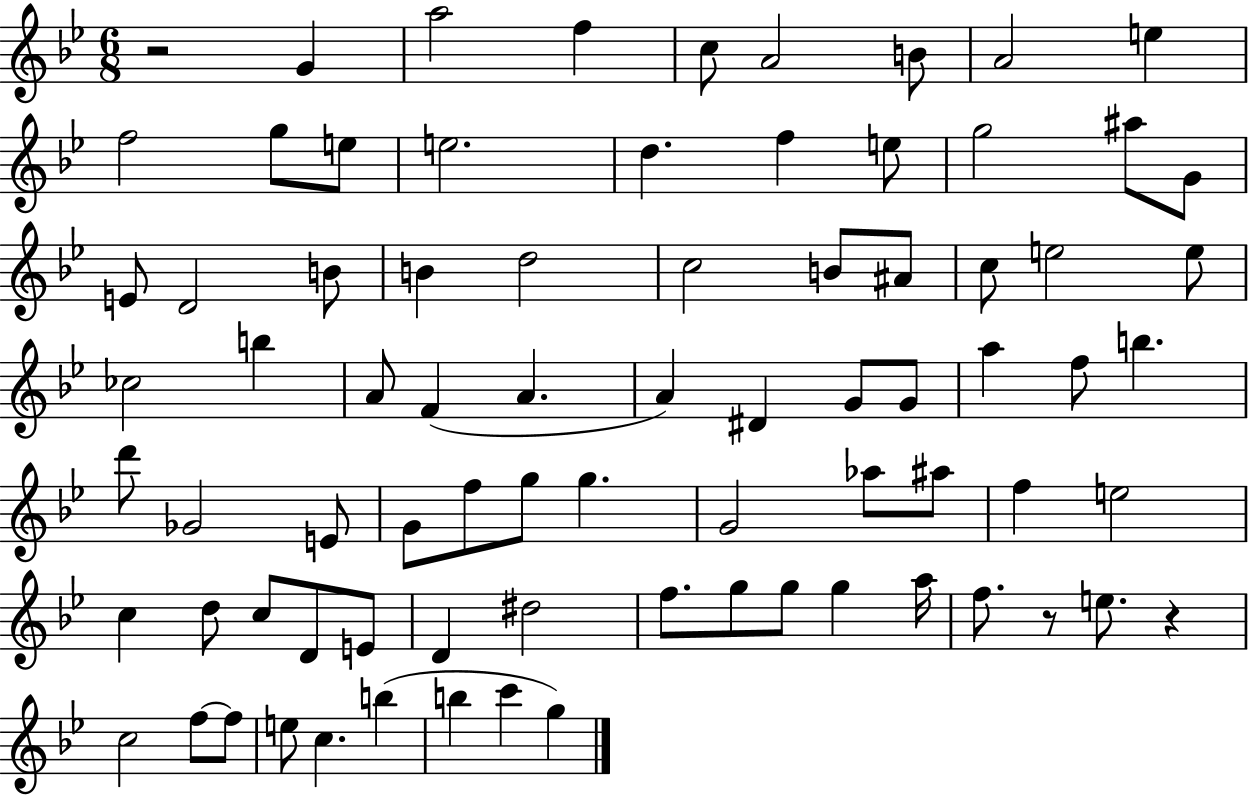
X:1
T:
M:6/8
L:1/8
K:Bb
z4 G2 | a4 f2 | c A4 =B | A4 =e2 |
f4 g =e | =e6 | d3 f2 =e | g4 ^a G |
=E D4 =B | =B2 d4 | c4 =B ^A | c =e4 =e |
_c4 =b2 | A (F2 A3 | A2) ^D2 G G | a2 f =b3 |
d' _G4 =E | G f g g3 | G4 _a ^a | f2 =e4 |
c2 d c D =E | D2 ^d4 | f3/2 g g g2 a/2 | f3/2 z =e3/2 z2 |
c4 f- f | =e c3 (=b2 | =b2 c'2 g2) |]